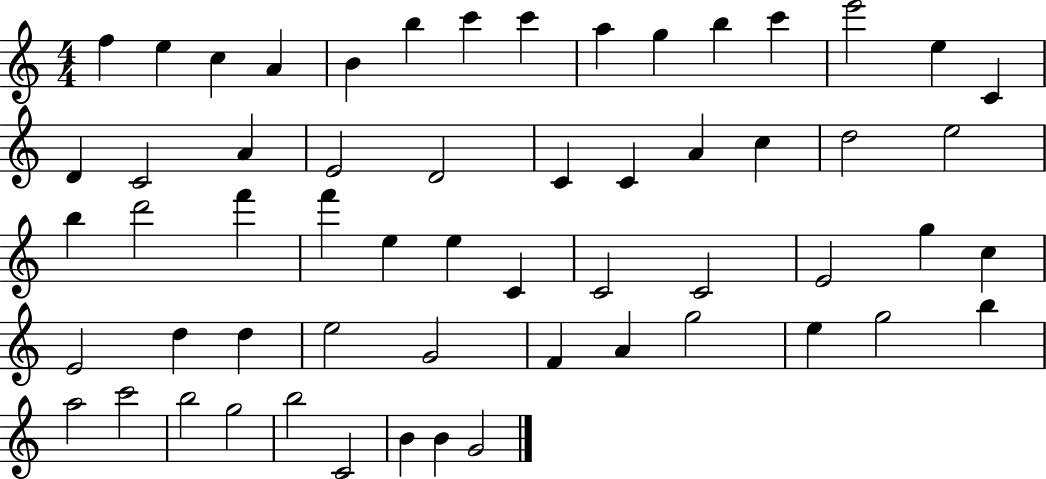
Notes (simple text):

F5/q E5/q C5/q A4/q B4/q B5/q C6/q C6/q A5/q G5/q B5/q C6/q E6/h E5/q C4/q D4/q C4/h A4/q E4/h D4/h C4/q C4/q A4/q C5/q D5/h E5/h B5/q D6/h F6/q F6/q E5/q E5/q C4/q C4/h C4/h E4/h G5/q C5/q E4/h D5/q D5/q E5/h G4/h F4/q A4/q G5/h E5/q G5/h B5/q A5/h C6/h B5/h G5/h B5/h C4/h B4/q B4/q G4/h